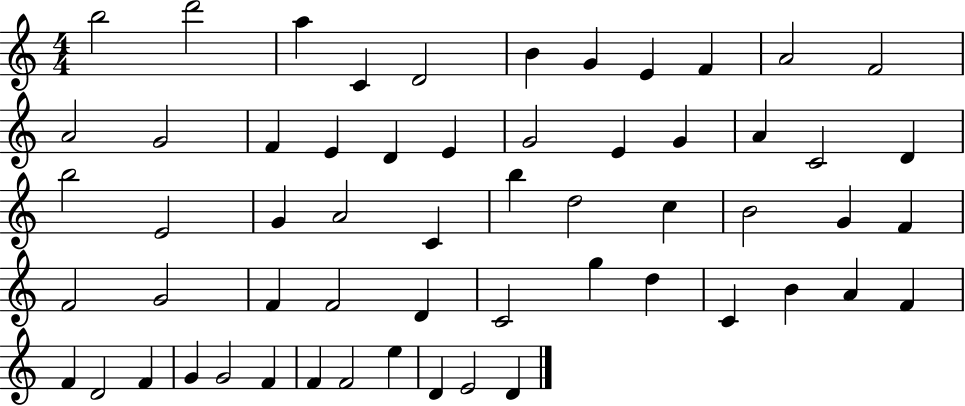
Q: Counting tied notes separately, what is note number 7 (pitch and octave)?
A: G4